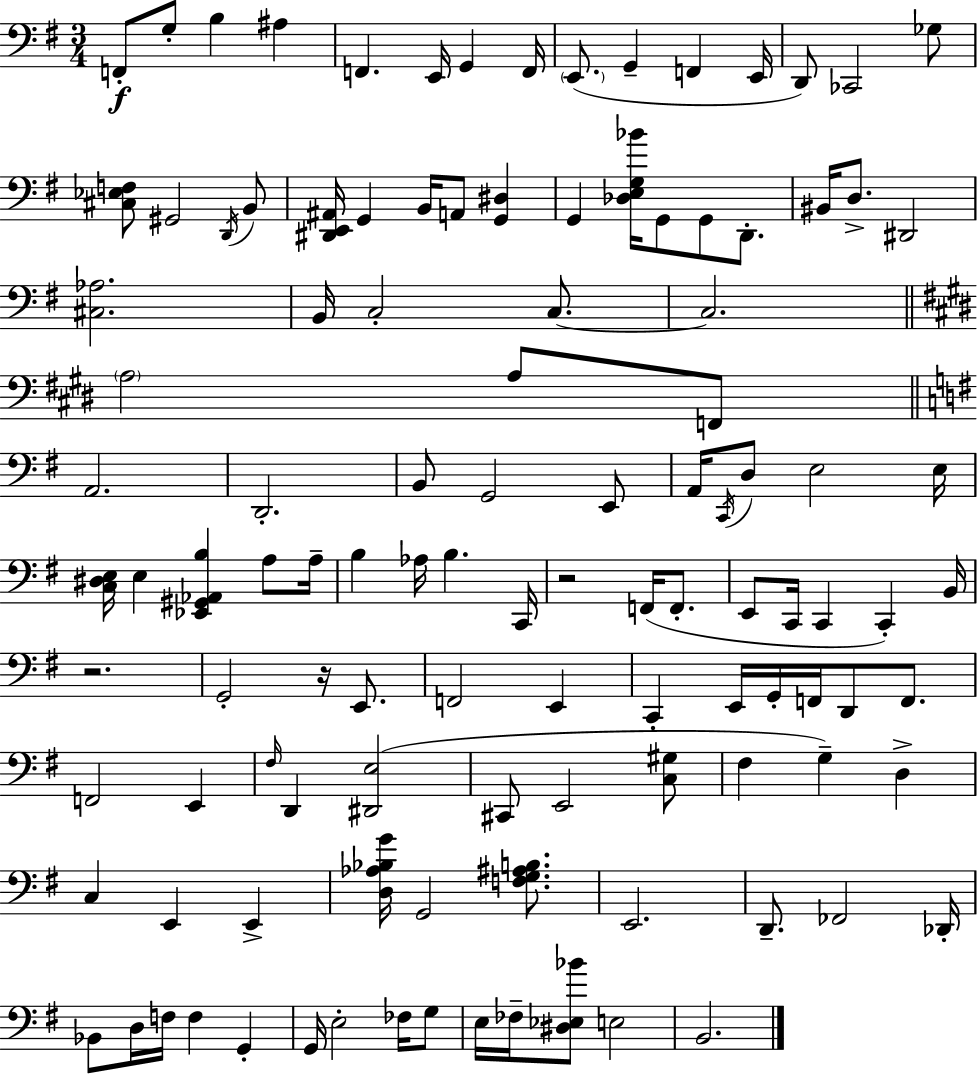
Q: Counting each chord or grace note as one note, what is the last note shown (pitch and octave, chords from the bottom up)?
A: B2